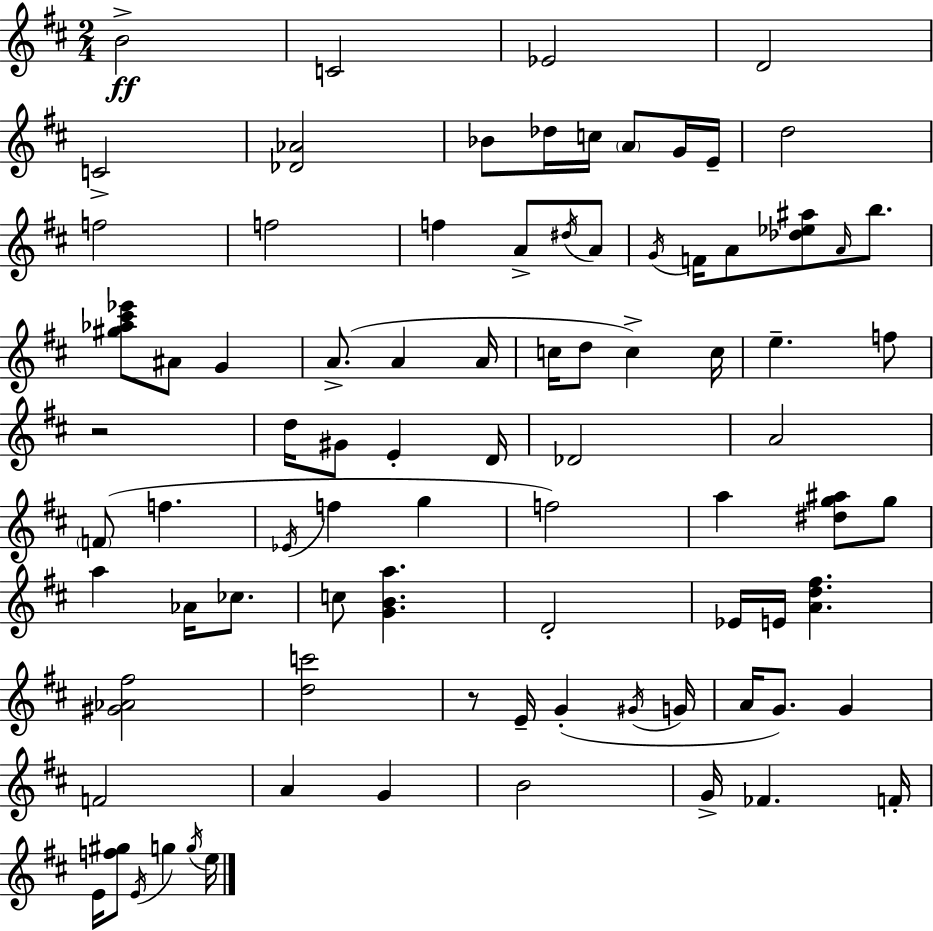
B4/h C4/h Eb4/h D4/h C4/h [Db4,Ab4]/h Bb4/e Db5/s C5/s A4/e G4/s E4/s D5/h F5/h F5/h F5/q A4/e {D#5/s} A4/e {G4/s} F4/s A4/e [Db5,Eb5,A#5]/e {A4/s} B5/e. [G#5,Ab5,C#6,Eb6]/e A#4/e G4/q A4/e. A4/q A4/s C5/s D5/e C5/q C5/s E5/q. F5/e R/h D5/s G#4/e E4/q D4/s Db4/h A4/h F4/e F5/q. {Eb4/s} F5/q G5/q F5/h A5/q [D#5,G5,A#5]/e G5/e A5/q Ab4/s Cb5/e. C5/e [G4,B4,A5]/q. D4/h Eb4/s E4/s [A4,D5,F#5]/q. [G#4,Ab4,F#5]/h [D5,C6]/h R/e E4/s G4/q {G#4/s} G4/s A4/s G4/e. G4/q F4/h A4/q G4/q B4/h G4/s Fb4/q. F4/s E4/s [F5,G#5]/e {E4/s} G5/q {G5/s} E5/s